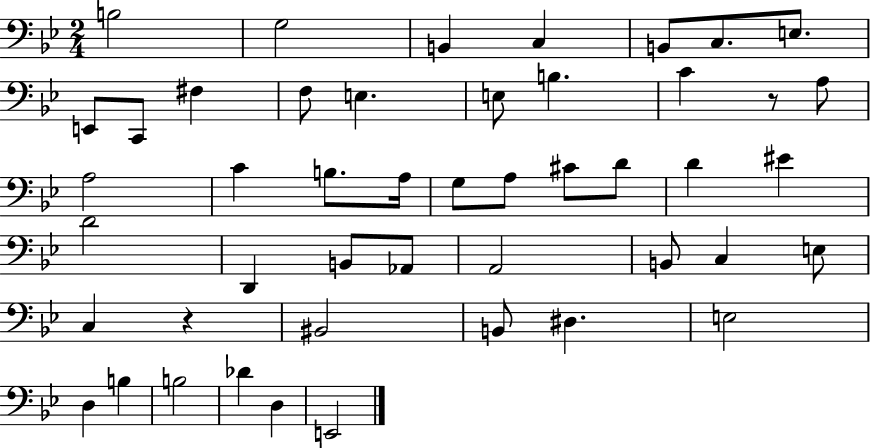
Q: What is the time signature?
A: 2/4